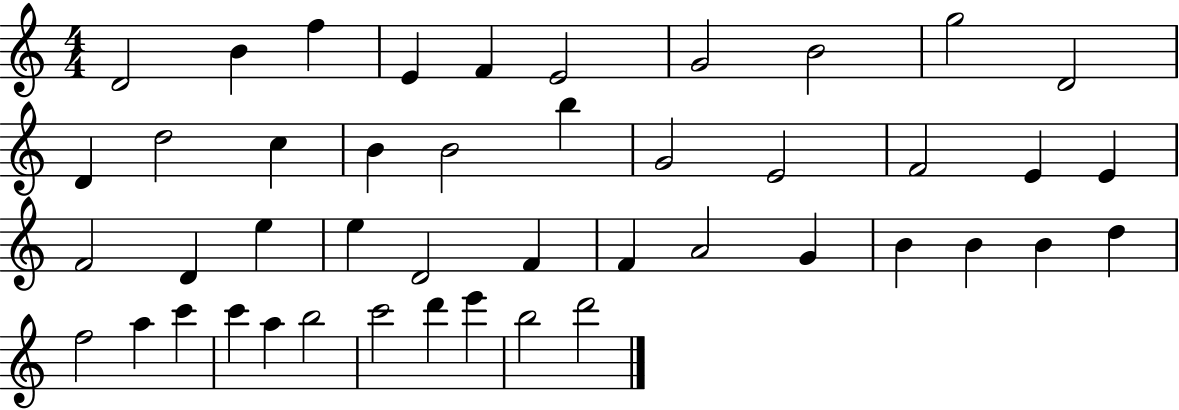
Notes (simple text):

D4/h B4/q F5/q E4/q F4/q E4/h G4/h B4/h G5/h D4/h D4/q D5/h C5/q B4/q B4/h B5/q G4/h E4/h F4/h E4/q E4/q F4/h D4/q E5/q E5/q D4/h F4/q F4/q A4/h G4/q B4/q B4/q B4/q D5/q F5/h A5/q C6/q C6/q A5/q B5/h C6/h D6/q E6/q B5/h D6/h